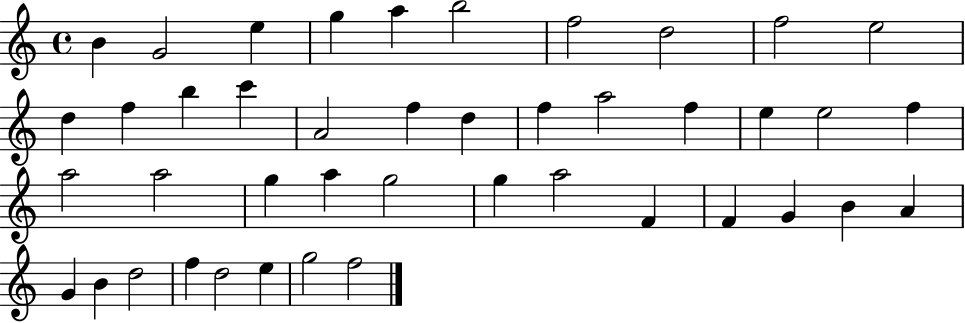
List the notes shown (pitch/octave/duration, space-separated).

B4/q G4/h E5/q G5/q A5/q B5/h F5/h D5/h F5/h E5/h D5/q F5/q B5/q C6/q A4/h F5/q D5/q F5/q A5/h F5/q E5/q E5/h F5/q A5/h A5/h G5/q A5/q G5/h G5/q A5/h F4/q F4/q G4/q B4/q A4/q G4/q B4/q D5/h F5/q D5/h E5/q G5/h F5/h